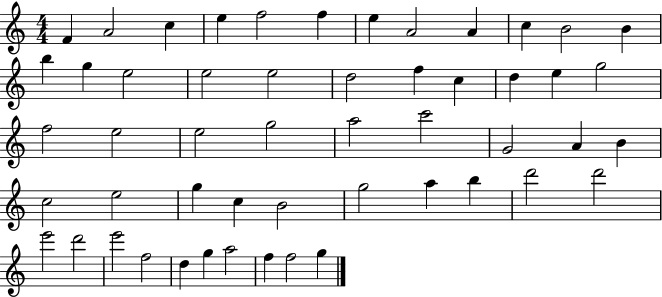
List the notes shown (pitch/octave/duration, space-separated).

F4/q A4/h C5/q E5/q F5/h F5/q E5/q A4/h A4/q C5/q B4/h B4/q B5/q G5/q E5/h E5/h E5/h D5/h F5/q C5/q D5/q E5/q G5/h F5/h E5/h E5/h G5/h A5/h C6/h G4/h A4/q B4/q C5/h E5/h G5/q C5/q B4/h G5/h A5/q B5/q D6/h D6/h E6/h D6/h E6/h F5/h D5/q G5/q A5/h F5/q F5/h G5/q